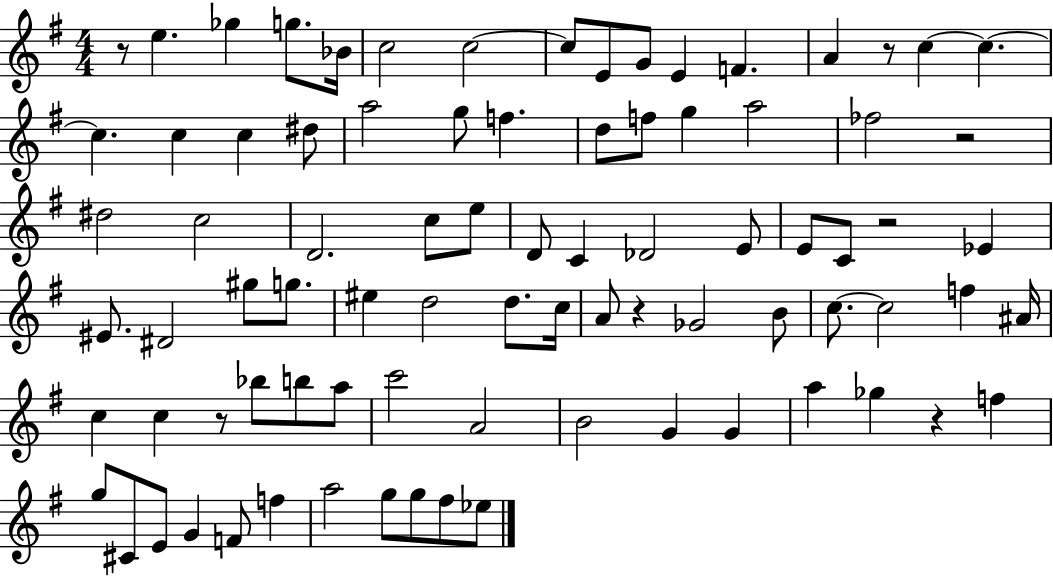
R/e E5/q. Gb5/q G5/e. Bb4/s C5/h C5/h C5/e E4/e G4/e E4/q F4/q. A4/q R/e C5/q C5/q. C5/q. C5/q C5/q D#5/e A5/h G5/e F5/q. D5/e F5/e G5/q A5/h Fb5/h R/h D#5/h C5/h D4/h. C5/e E5/e D4/e C4/q Db4/h E4/e E4/e C4/e R/h Eb4/q E#4/e. D#4/h G#5/e G5/e. E#5/q D5/h D5/e. C5/s A4/e R/q Gb4/h B4/e C5/e. C5/h F5/q A#4/s C5/q C5/q R/e Bb5/e B5/e A5/e C6/h A4/h B4/h G4/q G4/q A5/q Gb5/q R/q F5/q G5/e C#4/e E4/e G4/q F4/e F5/q A5/h G5/e G5/e F#5/e Eb5/e